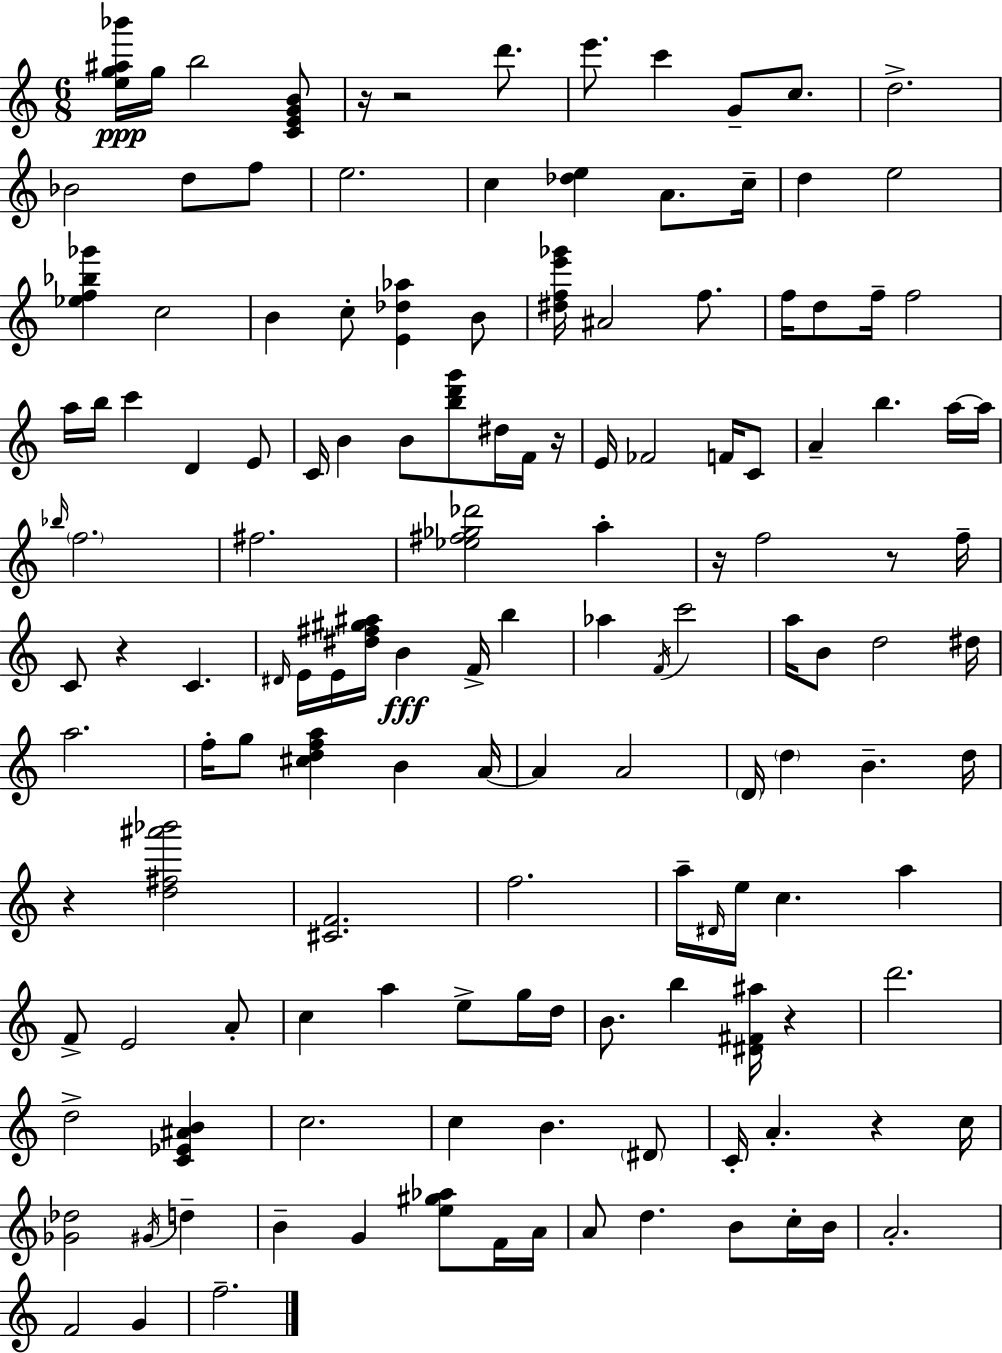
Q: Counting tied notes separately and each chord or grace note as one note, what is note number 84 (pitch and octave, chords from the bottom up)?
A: D4